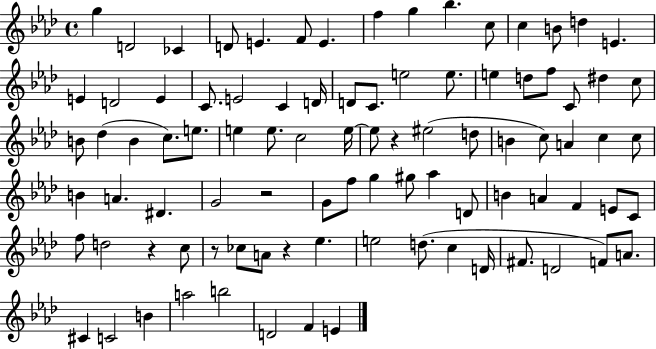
X:1
T:
M:C
L:1/8
K:Ab
g2 =D4 _C2 | =D =E3 F =E3 | f2 g2 b3 c | c2 =B =d2 =E3 |
=E2 =D4 =E2 | C3/2 =E4 C2 =D/2 | =D C3/2 =e4 =e3/2 | =e2 =d f C ^d2 c |
=B (d2 =B2 c3/2) =e3/2 | =e2 =e3/2 c4 =e/2- | =e z2 (^e4 =d | =B2 c) =A2 c2 c |
=B2 =A3 ^D3 | G4 z4 | G f g2 ^g a2 =D | =B2 =A2 F2 =E C |
f =d4 z2 c | z _c =A z2 e3 | =e4 (=d3/2 c2 =D/2 | ^F3/2 =D4 =F) =A3/2 |
^C2 =C4 =B2 | =a4 =b4 | =D4 F2 =E2 |]